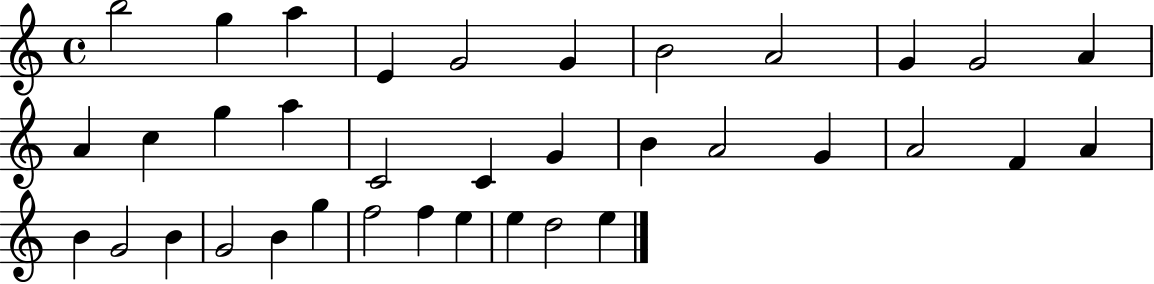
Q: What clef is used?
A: treble